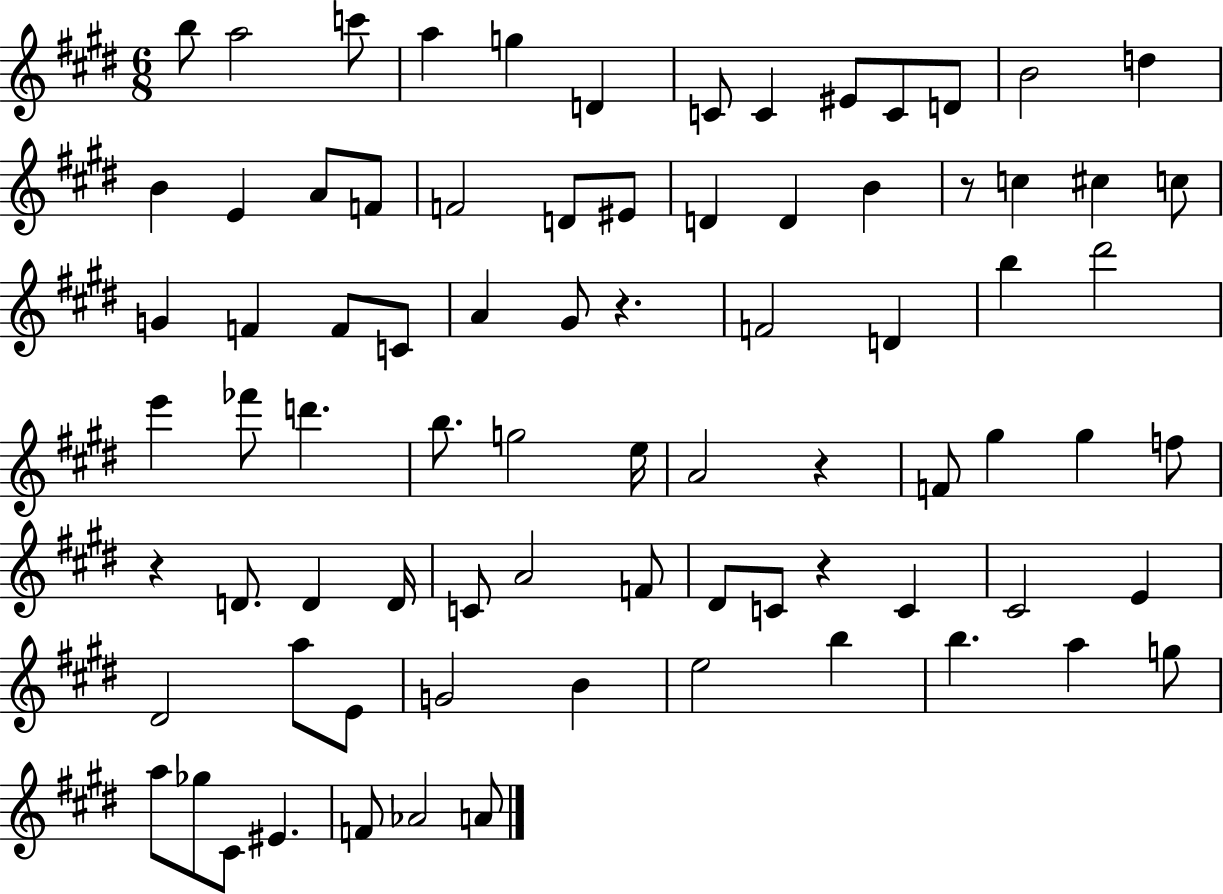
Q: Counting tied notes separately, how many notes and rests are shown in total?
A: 80